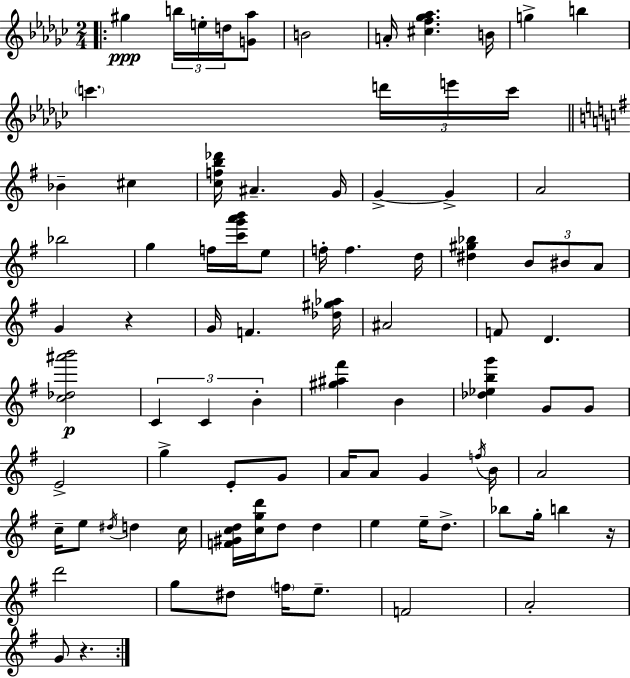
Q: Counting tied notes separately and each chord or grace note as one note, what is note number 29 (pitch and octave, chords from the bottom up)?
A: F5